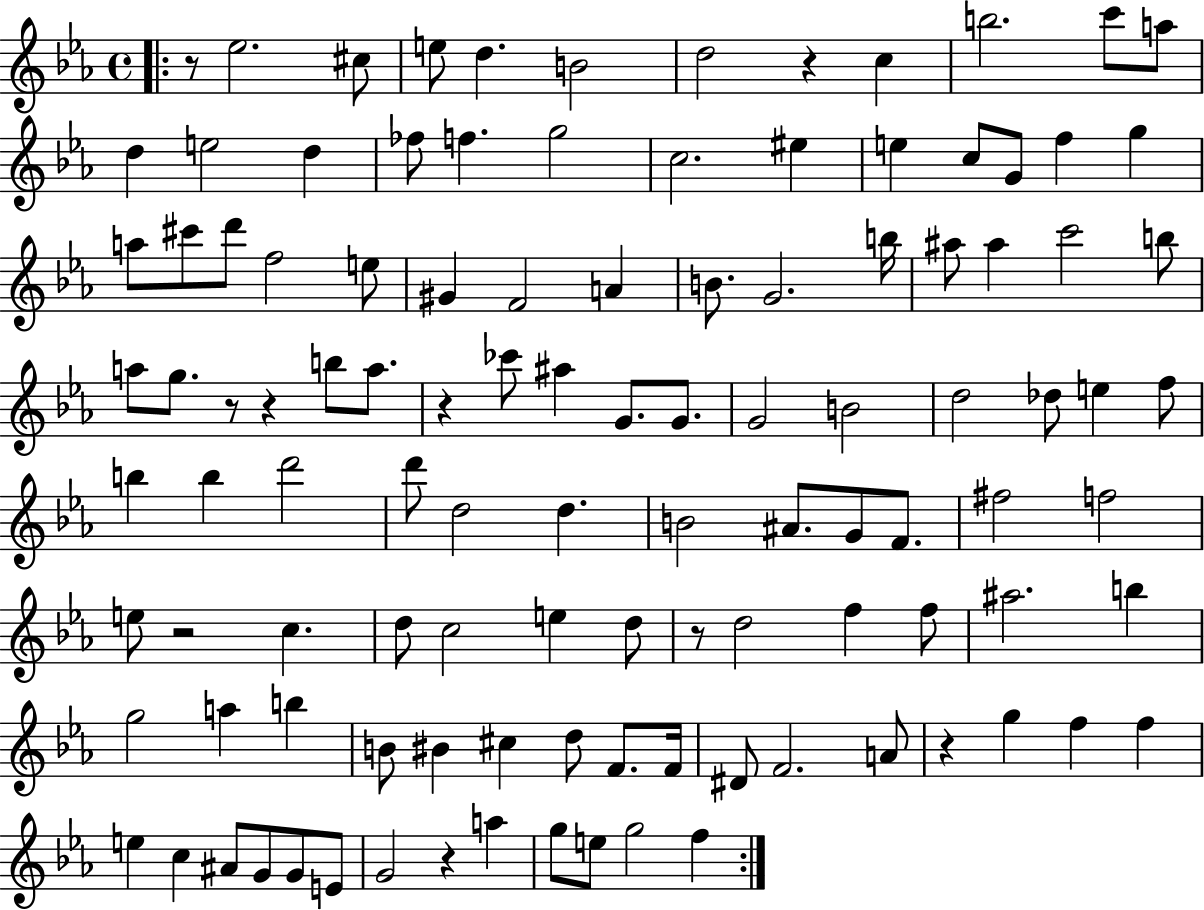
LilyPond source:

{
  \clef treble
  \time 4/4
  \defaultTimeSignature
  \key ees \major
  \repeat volta 2 { \bar ".|:" r8 ees''2. cis''8 | e''8 d''4. b'2 | d''2 r4 c''4 | b''2. c'''8 a''8 | \break d''4 e''2 d''4 | fes''8 f''4. g''2 | c''2. eis''4 | e''4 c''8 g'8 f''4 g''4 | \break a''8 cis'''8 d'''8 f''2 e''8 | gis'4 f'2 a'4 | b'8. g'2. b''16 | ais''8 ais''4 c'''2 b''8 | \break a''8 g''8. r8 r4 b''8 a''8. | r4 ces'''8 ais''4 g'8. g'8. | g'2 b'2 | d''2 des''8 e''4 f''8 | \break b''4 b''4 d'''2 | d'''8 d''2 d''4. | b'2 ais'8. g'8 f'8. | fis''2 f''2 | \break e''8 r2 c''4. | d''8 c''2 e''4 d''8 | r8 d''2 f''4 f''8 | ais''2. b''4 | \break g''2 a''4 b''4 | b'8 bis'4 cis''4 d''8 f'8. f'16 | dis'8 f'2. a'8 | r4 g''4 f''4 f''4 | \break e''4 c''4 ais'8 g'8 g'8 e'8 | g'2 r4 a''4 | g''8 e''8 g''2 f''4 | }
}